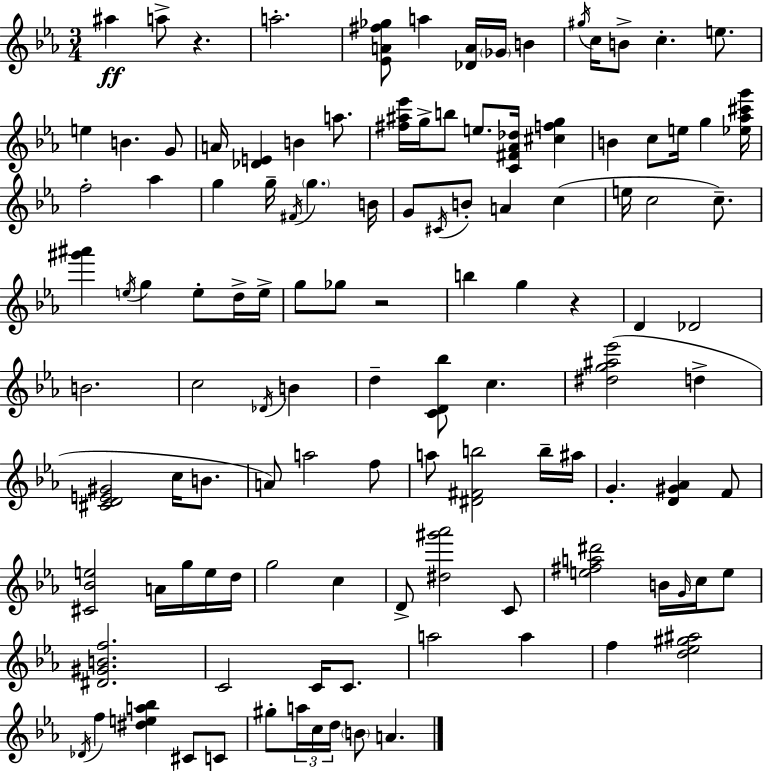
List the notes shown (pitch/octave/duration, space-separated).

A#5/q A5/e R/q. A5/h. [Eb4,A4,F#5,Gb5]/e A5/q [Db4,A4]/s Gb4/s B4/q {G#5/s} C5/s B4/e C5/q. E5/e. E5/q B4/q. G4/e A4/s [Db4,E4]/q B4/q A5/e. [F#5,A#5,Eb6]/s G5/s B5/e E5/e. [C4,F#4,Ab4,Db5]/s [C#5,F5,G5]/q B4/q C5/e E5/s G5/q [Eb5,Ab5,C#6,G6]/s F5/h Ab5/q G5/q G5/s {F#4/s} G5/q. B4/s G4/e {C#4/s} B4/e A4/q C5/q E5/s C5/h C5/e. [G#6,A#6]/q {E5/s} G5/q E5/e D5/s E5/s G5/e Gb5/e R/h B5/q G5/q R/q D4/q Db4/h B4/h. C5/h {Db4/s} B4/q D5/q [C4,D4,Bb5]/e C5/q. [D#5,G5,A#5,Eb6]/h D5/q [C#4,D4,E4,G#4]/h C5/s B4/e. A4/e A5/h F5/e A5/e [D#4,F#4,B5]/h B5/s A#5/s G4/q. [D4,G#4,Ab4]/q F4/e [C#4,Bb4,E5]/h A4/s G5/s E5/s D5/s G5/h C5/q D4/e [D#5,G#6,Ab6]/h C4/e [E5,F#5,A5,D#6]/h B4/s {G4/s} C5/s E5/e [D#4,G#4,B4,F5]/h. C4/h C4/s C4/e. A5/h A5/q F5/q [D5,Eb5,G#5,A#5]/h {Db4/s} F5/q [D#5,E5,A5,Bb5]/q C#4/e C4/e G#5/e 3(A5/s C5/s D5/s) B4/e A4/q.